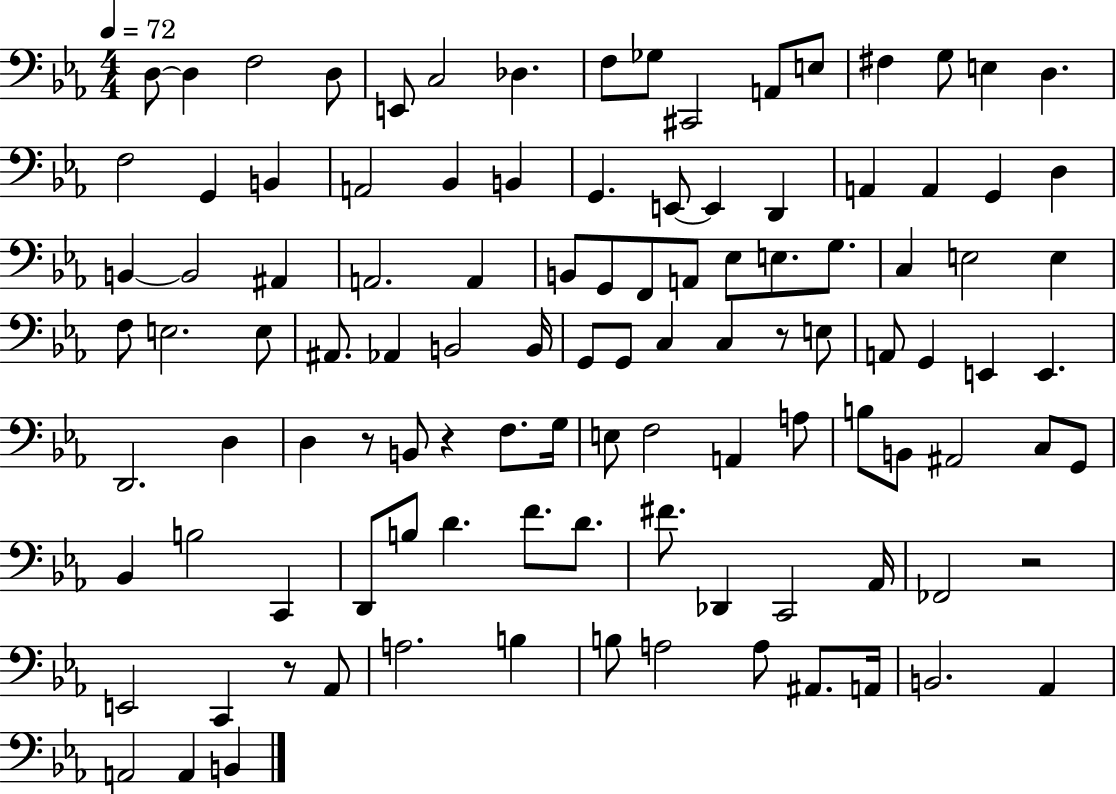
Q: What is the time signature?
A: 4/4